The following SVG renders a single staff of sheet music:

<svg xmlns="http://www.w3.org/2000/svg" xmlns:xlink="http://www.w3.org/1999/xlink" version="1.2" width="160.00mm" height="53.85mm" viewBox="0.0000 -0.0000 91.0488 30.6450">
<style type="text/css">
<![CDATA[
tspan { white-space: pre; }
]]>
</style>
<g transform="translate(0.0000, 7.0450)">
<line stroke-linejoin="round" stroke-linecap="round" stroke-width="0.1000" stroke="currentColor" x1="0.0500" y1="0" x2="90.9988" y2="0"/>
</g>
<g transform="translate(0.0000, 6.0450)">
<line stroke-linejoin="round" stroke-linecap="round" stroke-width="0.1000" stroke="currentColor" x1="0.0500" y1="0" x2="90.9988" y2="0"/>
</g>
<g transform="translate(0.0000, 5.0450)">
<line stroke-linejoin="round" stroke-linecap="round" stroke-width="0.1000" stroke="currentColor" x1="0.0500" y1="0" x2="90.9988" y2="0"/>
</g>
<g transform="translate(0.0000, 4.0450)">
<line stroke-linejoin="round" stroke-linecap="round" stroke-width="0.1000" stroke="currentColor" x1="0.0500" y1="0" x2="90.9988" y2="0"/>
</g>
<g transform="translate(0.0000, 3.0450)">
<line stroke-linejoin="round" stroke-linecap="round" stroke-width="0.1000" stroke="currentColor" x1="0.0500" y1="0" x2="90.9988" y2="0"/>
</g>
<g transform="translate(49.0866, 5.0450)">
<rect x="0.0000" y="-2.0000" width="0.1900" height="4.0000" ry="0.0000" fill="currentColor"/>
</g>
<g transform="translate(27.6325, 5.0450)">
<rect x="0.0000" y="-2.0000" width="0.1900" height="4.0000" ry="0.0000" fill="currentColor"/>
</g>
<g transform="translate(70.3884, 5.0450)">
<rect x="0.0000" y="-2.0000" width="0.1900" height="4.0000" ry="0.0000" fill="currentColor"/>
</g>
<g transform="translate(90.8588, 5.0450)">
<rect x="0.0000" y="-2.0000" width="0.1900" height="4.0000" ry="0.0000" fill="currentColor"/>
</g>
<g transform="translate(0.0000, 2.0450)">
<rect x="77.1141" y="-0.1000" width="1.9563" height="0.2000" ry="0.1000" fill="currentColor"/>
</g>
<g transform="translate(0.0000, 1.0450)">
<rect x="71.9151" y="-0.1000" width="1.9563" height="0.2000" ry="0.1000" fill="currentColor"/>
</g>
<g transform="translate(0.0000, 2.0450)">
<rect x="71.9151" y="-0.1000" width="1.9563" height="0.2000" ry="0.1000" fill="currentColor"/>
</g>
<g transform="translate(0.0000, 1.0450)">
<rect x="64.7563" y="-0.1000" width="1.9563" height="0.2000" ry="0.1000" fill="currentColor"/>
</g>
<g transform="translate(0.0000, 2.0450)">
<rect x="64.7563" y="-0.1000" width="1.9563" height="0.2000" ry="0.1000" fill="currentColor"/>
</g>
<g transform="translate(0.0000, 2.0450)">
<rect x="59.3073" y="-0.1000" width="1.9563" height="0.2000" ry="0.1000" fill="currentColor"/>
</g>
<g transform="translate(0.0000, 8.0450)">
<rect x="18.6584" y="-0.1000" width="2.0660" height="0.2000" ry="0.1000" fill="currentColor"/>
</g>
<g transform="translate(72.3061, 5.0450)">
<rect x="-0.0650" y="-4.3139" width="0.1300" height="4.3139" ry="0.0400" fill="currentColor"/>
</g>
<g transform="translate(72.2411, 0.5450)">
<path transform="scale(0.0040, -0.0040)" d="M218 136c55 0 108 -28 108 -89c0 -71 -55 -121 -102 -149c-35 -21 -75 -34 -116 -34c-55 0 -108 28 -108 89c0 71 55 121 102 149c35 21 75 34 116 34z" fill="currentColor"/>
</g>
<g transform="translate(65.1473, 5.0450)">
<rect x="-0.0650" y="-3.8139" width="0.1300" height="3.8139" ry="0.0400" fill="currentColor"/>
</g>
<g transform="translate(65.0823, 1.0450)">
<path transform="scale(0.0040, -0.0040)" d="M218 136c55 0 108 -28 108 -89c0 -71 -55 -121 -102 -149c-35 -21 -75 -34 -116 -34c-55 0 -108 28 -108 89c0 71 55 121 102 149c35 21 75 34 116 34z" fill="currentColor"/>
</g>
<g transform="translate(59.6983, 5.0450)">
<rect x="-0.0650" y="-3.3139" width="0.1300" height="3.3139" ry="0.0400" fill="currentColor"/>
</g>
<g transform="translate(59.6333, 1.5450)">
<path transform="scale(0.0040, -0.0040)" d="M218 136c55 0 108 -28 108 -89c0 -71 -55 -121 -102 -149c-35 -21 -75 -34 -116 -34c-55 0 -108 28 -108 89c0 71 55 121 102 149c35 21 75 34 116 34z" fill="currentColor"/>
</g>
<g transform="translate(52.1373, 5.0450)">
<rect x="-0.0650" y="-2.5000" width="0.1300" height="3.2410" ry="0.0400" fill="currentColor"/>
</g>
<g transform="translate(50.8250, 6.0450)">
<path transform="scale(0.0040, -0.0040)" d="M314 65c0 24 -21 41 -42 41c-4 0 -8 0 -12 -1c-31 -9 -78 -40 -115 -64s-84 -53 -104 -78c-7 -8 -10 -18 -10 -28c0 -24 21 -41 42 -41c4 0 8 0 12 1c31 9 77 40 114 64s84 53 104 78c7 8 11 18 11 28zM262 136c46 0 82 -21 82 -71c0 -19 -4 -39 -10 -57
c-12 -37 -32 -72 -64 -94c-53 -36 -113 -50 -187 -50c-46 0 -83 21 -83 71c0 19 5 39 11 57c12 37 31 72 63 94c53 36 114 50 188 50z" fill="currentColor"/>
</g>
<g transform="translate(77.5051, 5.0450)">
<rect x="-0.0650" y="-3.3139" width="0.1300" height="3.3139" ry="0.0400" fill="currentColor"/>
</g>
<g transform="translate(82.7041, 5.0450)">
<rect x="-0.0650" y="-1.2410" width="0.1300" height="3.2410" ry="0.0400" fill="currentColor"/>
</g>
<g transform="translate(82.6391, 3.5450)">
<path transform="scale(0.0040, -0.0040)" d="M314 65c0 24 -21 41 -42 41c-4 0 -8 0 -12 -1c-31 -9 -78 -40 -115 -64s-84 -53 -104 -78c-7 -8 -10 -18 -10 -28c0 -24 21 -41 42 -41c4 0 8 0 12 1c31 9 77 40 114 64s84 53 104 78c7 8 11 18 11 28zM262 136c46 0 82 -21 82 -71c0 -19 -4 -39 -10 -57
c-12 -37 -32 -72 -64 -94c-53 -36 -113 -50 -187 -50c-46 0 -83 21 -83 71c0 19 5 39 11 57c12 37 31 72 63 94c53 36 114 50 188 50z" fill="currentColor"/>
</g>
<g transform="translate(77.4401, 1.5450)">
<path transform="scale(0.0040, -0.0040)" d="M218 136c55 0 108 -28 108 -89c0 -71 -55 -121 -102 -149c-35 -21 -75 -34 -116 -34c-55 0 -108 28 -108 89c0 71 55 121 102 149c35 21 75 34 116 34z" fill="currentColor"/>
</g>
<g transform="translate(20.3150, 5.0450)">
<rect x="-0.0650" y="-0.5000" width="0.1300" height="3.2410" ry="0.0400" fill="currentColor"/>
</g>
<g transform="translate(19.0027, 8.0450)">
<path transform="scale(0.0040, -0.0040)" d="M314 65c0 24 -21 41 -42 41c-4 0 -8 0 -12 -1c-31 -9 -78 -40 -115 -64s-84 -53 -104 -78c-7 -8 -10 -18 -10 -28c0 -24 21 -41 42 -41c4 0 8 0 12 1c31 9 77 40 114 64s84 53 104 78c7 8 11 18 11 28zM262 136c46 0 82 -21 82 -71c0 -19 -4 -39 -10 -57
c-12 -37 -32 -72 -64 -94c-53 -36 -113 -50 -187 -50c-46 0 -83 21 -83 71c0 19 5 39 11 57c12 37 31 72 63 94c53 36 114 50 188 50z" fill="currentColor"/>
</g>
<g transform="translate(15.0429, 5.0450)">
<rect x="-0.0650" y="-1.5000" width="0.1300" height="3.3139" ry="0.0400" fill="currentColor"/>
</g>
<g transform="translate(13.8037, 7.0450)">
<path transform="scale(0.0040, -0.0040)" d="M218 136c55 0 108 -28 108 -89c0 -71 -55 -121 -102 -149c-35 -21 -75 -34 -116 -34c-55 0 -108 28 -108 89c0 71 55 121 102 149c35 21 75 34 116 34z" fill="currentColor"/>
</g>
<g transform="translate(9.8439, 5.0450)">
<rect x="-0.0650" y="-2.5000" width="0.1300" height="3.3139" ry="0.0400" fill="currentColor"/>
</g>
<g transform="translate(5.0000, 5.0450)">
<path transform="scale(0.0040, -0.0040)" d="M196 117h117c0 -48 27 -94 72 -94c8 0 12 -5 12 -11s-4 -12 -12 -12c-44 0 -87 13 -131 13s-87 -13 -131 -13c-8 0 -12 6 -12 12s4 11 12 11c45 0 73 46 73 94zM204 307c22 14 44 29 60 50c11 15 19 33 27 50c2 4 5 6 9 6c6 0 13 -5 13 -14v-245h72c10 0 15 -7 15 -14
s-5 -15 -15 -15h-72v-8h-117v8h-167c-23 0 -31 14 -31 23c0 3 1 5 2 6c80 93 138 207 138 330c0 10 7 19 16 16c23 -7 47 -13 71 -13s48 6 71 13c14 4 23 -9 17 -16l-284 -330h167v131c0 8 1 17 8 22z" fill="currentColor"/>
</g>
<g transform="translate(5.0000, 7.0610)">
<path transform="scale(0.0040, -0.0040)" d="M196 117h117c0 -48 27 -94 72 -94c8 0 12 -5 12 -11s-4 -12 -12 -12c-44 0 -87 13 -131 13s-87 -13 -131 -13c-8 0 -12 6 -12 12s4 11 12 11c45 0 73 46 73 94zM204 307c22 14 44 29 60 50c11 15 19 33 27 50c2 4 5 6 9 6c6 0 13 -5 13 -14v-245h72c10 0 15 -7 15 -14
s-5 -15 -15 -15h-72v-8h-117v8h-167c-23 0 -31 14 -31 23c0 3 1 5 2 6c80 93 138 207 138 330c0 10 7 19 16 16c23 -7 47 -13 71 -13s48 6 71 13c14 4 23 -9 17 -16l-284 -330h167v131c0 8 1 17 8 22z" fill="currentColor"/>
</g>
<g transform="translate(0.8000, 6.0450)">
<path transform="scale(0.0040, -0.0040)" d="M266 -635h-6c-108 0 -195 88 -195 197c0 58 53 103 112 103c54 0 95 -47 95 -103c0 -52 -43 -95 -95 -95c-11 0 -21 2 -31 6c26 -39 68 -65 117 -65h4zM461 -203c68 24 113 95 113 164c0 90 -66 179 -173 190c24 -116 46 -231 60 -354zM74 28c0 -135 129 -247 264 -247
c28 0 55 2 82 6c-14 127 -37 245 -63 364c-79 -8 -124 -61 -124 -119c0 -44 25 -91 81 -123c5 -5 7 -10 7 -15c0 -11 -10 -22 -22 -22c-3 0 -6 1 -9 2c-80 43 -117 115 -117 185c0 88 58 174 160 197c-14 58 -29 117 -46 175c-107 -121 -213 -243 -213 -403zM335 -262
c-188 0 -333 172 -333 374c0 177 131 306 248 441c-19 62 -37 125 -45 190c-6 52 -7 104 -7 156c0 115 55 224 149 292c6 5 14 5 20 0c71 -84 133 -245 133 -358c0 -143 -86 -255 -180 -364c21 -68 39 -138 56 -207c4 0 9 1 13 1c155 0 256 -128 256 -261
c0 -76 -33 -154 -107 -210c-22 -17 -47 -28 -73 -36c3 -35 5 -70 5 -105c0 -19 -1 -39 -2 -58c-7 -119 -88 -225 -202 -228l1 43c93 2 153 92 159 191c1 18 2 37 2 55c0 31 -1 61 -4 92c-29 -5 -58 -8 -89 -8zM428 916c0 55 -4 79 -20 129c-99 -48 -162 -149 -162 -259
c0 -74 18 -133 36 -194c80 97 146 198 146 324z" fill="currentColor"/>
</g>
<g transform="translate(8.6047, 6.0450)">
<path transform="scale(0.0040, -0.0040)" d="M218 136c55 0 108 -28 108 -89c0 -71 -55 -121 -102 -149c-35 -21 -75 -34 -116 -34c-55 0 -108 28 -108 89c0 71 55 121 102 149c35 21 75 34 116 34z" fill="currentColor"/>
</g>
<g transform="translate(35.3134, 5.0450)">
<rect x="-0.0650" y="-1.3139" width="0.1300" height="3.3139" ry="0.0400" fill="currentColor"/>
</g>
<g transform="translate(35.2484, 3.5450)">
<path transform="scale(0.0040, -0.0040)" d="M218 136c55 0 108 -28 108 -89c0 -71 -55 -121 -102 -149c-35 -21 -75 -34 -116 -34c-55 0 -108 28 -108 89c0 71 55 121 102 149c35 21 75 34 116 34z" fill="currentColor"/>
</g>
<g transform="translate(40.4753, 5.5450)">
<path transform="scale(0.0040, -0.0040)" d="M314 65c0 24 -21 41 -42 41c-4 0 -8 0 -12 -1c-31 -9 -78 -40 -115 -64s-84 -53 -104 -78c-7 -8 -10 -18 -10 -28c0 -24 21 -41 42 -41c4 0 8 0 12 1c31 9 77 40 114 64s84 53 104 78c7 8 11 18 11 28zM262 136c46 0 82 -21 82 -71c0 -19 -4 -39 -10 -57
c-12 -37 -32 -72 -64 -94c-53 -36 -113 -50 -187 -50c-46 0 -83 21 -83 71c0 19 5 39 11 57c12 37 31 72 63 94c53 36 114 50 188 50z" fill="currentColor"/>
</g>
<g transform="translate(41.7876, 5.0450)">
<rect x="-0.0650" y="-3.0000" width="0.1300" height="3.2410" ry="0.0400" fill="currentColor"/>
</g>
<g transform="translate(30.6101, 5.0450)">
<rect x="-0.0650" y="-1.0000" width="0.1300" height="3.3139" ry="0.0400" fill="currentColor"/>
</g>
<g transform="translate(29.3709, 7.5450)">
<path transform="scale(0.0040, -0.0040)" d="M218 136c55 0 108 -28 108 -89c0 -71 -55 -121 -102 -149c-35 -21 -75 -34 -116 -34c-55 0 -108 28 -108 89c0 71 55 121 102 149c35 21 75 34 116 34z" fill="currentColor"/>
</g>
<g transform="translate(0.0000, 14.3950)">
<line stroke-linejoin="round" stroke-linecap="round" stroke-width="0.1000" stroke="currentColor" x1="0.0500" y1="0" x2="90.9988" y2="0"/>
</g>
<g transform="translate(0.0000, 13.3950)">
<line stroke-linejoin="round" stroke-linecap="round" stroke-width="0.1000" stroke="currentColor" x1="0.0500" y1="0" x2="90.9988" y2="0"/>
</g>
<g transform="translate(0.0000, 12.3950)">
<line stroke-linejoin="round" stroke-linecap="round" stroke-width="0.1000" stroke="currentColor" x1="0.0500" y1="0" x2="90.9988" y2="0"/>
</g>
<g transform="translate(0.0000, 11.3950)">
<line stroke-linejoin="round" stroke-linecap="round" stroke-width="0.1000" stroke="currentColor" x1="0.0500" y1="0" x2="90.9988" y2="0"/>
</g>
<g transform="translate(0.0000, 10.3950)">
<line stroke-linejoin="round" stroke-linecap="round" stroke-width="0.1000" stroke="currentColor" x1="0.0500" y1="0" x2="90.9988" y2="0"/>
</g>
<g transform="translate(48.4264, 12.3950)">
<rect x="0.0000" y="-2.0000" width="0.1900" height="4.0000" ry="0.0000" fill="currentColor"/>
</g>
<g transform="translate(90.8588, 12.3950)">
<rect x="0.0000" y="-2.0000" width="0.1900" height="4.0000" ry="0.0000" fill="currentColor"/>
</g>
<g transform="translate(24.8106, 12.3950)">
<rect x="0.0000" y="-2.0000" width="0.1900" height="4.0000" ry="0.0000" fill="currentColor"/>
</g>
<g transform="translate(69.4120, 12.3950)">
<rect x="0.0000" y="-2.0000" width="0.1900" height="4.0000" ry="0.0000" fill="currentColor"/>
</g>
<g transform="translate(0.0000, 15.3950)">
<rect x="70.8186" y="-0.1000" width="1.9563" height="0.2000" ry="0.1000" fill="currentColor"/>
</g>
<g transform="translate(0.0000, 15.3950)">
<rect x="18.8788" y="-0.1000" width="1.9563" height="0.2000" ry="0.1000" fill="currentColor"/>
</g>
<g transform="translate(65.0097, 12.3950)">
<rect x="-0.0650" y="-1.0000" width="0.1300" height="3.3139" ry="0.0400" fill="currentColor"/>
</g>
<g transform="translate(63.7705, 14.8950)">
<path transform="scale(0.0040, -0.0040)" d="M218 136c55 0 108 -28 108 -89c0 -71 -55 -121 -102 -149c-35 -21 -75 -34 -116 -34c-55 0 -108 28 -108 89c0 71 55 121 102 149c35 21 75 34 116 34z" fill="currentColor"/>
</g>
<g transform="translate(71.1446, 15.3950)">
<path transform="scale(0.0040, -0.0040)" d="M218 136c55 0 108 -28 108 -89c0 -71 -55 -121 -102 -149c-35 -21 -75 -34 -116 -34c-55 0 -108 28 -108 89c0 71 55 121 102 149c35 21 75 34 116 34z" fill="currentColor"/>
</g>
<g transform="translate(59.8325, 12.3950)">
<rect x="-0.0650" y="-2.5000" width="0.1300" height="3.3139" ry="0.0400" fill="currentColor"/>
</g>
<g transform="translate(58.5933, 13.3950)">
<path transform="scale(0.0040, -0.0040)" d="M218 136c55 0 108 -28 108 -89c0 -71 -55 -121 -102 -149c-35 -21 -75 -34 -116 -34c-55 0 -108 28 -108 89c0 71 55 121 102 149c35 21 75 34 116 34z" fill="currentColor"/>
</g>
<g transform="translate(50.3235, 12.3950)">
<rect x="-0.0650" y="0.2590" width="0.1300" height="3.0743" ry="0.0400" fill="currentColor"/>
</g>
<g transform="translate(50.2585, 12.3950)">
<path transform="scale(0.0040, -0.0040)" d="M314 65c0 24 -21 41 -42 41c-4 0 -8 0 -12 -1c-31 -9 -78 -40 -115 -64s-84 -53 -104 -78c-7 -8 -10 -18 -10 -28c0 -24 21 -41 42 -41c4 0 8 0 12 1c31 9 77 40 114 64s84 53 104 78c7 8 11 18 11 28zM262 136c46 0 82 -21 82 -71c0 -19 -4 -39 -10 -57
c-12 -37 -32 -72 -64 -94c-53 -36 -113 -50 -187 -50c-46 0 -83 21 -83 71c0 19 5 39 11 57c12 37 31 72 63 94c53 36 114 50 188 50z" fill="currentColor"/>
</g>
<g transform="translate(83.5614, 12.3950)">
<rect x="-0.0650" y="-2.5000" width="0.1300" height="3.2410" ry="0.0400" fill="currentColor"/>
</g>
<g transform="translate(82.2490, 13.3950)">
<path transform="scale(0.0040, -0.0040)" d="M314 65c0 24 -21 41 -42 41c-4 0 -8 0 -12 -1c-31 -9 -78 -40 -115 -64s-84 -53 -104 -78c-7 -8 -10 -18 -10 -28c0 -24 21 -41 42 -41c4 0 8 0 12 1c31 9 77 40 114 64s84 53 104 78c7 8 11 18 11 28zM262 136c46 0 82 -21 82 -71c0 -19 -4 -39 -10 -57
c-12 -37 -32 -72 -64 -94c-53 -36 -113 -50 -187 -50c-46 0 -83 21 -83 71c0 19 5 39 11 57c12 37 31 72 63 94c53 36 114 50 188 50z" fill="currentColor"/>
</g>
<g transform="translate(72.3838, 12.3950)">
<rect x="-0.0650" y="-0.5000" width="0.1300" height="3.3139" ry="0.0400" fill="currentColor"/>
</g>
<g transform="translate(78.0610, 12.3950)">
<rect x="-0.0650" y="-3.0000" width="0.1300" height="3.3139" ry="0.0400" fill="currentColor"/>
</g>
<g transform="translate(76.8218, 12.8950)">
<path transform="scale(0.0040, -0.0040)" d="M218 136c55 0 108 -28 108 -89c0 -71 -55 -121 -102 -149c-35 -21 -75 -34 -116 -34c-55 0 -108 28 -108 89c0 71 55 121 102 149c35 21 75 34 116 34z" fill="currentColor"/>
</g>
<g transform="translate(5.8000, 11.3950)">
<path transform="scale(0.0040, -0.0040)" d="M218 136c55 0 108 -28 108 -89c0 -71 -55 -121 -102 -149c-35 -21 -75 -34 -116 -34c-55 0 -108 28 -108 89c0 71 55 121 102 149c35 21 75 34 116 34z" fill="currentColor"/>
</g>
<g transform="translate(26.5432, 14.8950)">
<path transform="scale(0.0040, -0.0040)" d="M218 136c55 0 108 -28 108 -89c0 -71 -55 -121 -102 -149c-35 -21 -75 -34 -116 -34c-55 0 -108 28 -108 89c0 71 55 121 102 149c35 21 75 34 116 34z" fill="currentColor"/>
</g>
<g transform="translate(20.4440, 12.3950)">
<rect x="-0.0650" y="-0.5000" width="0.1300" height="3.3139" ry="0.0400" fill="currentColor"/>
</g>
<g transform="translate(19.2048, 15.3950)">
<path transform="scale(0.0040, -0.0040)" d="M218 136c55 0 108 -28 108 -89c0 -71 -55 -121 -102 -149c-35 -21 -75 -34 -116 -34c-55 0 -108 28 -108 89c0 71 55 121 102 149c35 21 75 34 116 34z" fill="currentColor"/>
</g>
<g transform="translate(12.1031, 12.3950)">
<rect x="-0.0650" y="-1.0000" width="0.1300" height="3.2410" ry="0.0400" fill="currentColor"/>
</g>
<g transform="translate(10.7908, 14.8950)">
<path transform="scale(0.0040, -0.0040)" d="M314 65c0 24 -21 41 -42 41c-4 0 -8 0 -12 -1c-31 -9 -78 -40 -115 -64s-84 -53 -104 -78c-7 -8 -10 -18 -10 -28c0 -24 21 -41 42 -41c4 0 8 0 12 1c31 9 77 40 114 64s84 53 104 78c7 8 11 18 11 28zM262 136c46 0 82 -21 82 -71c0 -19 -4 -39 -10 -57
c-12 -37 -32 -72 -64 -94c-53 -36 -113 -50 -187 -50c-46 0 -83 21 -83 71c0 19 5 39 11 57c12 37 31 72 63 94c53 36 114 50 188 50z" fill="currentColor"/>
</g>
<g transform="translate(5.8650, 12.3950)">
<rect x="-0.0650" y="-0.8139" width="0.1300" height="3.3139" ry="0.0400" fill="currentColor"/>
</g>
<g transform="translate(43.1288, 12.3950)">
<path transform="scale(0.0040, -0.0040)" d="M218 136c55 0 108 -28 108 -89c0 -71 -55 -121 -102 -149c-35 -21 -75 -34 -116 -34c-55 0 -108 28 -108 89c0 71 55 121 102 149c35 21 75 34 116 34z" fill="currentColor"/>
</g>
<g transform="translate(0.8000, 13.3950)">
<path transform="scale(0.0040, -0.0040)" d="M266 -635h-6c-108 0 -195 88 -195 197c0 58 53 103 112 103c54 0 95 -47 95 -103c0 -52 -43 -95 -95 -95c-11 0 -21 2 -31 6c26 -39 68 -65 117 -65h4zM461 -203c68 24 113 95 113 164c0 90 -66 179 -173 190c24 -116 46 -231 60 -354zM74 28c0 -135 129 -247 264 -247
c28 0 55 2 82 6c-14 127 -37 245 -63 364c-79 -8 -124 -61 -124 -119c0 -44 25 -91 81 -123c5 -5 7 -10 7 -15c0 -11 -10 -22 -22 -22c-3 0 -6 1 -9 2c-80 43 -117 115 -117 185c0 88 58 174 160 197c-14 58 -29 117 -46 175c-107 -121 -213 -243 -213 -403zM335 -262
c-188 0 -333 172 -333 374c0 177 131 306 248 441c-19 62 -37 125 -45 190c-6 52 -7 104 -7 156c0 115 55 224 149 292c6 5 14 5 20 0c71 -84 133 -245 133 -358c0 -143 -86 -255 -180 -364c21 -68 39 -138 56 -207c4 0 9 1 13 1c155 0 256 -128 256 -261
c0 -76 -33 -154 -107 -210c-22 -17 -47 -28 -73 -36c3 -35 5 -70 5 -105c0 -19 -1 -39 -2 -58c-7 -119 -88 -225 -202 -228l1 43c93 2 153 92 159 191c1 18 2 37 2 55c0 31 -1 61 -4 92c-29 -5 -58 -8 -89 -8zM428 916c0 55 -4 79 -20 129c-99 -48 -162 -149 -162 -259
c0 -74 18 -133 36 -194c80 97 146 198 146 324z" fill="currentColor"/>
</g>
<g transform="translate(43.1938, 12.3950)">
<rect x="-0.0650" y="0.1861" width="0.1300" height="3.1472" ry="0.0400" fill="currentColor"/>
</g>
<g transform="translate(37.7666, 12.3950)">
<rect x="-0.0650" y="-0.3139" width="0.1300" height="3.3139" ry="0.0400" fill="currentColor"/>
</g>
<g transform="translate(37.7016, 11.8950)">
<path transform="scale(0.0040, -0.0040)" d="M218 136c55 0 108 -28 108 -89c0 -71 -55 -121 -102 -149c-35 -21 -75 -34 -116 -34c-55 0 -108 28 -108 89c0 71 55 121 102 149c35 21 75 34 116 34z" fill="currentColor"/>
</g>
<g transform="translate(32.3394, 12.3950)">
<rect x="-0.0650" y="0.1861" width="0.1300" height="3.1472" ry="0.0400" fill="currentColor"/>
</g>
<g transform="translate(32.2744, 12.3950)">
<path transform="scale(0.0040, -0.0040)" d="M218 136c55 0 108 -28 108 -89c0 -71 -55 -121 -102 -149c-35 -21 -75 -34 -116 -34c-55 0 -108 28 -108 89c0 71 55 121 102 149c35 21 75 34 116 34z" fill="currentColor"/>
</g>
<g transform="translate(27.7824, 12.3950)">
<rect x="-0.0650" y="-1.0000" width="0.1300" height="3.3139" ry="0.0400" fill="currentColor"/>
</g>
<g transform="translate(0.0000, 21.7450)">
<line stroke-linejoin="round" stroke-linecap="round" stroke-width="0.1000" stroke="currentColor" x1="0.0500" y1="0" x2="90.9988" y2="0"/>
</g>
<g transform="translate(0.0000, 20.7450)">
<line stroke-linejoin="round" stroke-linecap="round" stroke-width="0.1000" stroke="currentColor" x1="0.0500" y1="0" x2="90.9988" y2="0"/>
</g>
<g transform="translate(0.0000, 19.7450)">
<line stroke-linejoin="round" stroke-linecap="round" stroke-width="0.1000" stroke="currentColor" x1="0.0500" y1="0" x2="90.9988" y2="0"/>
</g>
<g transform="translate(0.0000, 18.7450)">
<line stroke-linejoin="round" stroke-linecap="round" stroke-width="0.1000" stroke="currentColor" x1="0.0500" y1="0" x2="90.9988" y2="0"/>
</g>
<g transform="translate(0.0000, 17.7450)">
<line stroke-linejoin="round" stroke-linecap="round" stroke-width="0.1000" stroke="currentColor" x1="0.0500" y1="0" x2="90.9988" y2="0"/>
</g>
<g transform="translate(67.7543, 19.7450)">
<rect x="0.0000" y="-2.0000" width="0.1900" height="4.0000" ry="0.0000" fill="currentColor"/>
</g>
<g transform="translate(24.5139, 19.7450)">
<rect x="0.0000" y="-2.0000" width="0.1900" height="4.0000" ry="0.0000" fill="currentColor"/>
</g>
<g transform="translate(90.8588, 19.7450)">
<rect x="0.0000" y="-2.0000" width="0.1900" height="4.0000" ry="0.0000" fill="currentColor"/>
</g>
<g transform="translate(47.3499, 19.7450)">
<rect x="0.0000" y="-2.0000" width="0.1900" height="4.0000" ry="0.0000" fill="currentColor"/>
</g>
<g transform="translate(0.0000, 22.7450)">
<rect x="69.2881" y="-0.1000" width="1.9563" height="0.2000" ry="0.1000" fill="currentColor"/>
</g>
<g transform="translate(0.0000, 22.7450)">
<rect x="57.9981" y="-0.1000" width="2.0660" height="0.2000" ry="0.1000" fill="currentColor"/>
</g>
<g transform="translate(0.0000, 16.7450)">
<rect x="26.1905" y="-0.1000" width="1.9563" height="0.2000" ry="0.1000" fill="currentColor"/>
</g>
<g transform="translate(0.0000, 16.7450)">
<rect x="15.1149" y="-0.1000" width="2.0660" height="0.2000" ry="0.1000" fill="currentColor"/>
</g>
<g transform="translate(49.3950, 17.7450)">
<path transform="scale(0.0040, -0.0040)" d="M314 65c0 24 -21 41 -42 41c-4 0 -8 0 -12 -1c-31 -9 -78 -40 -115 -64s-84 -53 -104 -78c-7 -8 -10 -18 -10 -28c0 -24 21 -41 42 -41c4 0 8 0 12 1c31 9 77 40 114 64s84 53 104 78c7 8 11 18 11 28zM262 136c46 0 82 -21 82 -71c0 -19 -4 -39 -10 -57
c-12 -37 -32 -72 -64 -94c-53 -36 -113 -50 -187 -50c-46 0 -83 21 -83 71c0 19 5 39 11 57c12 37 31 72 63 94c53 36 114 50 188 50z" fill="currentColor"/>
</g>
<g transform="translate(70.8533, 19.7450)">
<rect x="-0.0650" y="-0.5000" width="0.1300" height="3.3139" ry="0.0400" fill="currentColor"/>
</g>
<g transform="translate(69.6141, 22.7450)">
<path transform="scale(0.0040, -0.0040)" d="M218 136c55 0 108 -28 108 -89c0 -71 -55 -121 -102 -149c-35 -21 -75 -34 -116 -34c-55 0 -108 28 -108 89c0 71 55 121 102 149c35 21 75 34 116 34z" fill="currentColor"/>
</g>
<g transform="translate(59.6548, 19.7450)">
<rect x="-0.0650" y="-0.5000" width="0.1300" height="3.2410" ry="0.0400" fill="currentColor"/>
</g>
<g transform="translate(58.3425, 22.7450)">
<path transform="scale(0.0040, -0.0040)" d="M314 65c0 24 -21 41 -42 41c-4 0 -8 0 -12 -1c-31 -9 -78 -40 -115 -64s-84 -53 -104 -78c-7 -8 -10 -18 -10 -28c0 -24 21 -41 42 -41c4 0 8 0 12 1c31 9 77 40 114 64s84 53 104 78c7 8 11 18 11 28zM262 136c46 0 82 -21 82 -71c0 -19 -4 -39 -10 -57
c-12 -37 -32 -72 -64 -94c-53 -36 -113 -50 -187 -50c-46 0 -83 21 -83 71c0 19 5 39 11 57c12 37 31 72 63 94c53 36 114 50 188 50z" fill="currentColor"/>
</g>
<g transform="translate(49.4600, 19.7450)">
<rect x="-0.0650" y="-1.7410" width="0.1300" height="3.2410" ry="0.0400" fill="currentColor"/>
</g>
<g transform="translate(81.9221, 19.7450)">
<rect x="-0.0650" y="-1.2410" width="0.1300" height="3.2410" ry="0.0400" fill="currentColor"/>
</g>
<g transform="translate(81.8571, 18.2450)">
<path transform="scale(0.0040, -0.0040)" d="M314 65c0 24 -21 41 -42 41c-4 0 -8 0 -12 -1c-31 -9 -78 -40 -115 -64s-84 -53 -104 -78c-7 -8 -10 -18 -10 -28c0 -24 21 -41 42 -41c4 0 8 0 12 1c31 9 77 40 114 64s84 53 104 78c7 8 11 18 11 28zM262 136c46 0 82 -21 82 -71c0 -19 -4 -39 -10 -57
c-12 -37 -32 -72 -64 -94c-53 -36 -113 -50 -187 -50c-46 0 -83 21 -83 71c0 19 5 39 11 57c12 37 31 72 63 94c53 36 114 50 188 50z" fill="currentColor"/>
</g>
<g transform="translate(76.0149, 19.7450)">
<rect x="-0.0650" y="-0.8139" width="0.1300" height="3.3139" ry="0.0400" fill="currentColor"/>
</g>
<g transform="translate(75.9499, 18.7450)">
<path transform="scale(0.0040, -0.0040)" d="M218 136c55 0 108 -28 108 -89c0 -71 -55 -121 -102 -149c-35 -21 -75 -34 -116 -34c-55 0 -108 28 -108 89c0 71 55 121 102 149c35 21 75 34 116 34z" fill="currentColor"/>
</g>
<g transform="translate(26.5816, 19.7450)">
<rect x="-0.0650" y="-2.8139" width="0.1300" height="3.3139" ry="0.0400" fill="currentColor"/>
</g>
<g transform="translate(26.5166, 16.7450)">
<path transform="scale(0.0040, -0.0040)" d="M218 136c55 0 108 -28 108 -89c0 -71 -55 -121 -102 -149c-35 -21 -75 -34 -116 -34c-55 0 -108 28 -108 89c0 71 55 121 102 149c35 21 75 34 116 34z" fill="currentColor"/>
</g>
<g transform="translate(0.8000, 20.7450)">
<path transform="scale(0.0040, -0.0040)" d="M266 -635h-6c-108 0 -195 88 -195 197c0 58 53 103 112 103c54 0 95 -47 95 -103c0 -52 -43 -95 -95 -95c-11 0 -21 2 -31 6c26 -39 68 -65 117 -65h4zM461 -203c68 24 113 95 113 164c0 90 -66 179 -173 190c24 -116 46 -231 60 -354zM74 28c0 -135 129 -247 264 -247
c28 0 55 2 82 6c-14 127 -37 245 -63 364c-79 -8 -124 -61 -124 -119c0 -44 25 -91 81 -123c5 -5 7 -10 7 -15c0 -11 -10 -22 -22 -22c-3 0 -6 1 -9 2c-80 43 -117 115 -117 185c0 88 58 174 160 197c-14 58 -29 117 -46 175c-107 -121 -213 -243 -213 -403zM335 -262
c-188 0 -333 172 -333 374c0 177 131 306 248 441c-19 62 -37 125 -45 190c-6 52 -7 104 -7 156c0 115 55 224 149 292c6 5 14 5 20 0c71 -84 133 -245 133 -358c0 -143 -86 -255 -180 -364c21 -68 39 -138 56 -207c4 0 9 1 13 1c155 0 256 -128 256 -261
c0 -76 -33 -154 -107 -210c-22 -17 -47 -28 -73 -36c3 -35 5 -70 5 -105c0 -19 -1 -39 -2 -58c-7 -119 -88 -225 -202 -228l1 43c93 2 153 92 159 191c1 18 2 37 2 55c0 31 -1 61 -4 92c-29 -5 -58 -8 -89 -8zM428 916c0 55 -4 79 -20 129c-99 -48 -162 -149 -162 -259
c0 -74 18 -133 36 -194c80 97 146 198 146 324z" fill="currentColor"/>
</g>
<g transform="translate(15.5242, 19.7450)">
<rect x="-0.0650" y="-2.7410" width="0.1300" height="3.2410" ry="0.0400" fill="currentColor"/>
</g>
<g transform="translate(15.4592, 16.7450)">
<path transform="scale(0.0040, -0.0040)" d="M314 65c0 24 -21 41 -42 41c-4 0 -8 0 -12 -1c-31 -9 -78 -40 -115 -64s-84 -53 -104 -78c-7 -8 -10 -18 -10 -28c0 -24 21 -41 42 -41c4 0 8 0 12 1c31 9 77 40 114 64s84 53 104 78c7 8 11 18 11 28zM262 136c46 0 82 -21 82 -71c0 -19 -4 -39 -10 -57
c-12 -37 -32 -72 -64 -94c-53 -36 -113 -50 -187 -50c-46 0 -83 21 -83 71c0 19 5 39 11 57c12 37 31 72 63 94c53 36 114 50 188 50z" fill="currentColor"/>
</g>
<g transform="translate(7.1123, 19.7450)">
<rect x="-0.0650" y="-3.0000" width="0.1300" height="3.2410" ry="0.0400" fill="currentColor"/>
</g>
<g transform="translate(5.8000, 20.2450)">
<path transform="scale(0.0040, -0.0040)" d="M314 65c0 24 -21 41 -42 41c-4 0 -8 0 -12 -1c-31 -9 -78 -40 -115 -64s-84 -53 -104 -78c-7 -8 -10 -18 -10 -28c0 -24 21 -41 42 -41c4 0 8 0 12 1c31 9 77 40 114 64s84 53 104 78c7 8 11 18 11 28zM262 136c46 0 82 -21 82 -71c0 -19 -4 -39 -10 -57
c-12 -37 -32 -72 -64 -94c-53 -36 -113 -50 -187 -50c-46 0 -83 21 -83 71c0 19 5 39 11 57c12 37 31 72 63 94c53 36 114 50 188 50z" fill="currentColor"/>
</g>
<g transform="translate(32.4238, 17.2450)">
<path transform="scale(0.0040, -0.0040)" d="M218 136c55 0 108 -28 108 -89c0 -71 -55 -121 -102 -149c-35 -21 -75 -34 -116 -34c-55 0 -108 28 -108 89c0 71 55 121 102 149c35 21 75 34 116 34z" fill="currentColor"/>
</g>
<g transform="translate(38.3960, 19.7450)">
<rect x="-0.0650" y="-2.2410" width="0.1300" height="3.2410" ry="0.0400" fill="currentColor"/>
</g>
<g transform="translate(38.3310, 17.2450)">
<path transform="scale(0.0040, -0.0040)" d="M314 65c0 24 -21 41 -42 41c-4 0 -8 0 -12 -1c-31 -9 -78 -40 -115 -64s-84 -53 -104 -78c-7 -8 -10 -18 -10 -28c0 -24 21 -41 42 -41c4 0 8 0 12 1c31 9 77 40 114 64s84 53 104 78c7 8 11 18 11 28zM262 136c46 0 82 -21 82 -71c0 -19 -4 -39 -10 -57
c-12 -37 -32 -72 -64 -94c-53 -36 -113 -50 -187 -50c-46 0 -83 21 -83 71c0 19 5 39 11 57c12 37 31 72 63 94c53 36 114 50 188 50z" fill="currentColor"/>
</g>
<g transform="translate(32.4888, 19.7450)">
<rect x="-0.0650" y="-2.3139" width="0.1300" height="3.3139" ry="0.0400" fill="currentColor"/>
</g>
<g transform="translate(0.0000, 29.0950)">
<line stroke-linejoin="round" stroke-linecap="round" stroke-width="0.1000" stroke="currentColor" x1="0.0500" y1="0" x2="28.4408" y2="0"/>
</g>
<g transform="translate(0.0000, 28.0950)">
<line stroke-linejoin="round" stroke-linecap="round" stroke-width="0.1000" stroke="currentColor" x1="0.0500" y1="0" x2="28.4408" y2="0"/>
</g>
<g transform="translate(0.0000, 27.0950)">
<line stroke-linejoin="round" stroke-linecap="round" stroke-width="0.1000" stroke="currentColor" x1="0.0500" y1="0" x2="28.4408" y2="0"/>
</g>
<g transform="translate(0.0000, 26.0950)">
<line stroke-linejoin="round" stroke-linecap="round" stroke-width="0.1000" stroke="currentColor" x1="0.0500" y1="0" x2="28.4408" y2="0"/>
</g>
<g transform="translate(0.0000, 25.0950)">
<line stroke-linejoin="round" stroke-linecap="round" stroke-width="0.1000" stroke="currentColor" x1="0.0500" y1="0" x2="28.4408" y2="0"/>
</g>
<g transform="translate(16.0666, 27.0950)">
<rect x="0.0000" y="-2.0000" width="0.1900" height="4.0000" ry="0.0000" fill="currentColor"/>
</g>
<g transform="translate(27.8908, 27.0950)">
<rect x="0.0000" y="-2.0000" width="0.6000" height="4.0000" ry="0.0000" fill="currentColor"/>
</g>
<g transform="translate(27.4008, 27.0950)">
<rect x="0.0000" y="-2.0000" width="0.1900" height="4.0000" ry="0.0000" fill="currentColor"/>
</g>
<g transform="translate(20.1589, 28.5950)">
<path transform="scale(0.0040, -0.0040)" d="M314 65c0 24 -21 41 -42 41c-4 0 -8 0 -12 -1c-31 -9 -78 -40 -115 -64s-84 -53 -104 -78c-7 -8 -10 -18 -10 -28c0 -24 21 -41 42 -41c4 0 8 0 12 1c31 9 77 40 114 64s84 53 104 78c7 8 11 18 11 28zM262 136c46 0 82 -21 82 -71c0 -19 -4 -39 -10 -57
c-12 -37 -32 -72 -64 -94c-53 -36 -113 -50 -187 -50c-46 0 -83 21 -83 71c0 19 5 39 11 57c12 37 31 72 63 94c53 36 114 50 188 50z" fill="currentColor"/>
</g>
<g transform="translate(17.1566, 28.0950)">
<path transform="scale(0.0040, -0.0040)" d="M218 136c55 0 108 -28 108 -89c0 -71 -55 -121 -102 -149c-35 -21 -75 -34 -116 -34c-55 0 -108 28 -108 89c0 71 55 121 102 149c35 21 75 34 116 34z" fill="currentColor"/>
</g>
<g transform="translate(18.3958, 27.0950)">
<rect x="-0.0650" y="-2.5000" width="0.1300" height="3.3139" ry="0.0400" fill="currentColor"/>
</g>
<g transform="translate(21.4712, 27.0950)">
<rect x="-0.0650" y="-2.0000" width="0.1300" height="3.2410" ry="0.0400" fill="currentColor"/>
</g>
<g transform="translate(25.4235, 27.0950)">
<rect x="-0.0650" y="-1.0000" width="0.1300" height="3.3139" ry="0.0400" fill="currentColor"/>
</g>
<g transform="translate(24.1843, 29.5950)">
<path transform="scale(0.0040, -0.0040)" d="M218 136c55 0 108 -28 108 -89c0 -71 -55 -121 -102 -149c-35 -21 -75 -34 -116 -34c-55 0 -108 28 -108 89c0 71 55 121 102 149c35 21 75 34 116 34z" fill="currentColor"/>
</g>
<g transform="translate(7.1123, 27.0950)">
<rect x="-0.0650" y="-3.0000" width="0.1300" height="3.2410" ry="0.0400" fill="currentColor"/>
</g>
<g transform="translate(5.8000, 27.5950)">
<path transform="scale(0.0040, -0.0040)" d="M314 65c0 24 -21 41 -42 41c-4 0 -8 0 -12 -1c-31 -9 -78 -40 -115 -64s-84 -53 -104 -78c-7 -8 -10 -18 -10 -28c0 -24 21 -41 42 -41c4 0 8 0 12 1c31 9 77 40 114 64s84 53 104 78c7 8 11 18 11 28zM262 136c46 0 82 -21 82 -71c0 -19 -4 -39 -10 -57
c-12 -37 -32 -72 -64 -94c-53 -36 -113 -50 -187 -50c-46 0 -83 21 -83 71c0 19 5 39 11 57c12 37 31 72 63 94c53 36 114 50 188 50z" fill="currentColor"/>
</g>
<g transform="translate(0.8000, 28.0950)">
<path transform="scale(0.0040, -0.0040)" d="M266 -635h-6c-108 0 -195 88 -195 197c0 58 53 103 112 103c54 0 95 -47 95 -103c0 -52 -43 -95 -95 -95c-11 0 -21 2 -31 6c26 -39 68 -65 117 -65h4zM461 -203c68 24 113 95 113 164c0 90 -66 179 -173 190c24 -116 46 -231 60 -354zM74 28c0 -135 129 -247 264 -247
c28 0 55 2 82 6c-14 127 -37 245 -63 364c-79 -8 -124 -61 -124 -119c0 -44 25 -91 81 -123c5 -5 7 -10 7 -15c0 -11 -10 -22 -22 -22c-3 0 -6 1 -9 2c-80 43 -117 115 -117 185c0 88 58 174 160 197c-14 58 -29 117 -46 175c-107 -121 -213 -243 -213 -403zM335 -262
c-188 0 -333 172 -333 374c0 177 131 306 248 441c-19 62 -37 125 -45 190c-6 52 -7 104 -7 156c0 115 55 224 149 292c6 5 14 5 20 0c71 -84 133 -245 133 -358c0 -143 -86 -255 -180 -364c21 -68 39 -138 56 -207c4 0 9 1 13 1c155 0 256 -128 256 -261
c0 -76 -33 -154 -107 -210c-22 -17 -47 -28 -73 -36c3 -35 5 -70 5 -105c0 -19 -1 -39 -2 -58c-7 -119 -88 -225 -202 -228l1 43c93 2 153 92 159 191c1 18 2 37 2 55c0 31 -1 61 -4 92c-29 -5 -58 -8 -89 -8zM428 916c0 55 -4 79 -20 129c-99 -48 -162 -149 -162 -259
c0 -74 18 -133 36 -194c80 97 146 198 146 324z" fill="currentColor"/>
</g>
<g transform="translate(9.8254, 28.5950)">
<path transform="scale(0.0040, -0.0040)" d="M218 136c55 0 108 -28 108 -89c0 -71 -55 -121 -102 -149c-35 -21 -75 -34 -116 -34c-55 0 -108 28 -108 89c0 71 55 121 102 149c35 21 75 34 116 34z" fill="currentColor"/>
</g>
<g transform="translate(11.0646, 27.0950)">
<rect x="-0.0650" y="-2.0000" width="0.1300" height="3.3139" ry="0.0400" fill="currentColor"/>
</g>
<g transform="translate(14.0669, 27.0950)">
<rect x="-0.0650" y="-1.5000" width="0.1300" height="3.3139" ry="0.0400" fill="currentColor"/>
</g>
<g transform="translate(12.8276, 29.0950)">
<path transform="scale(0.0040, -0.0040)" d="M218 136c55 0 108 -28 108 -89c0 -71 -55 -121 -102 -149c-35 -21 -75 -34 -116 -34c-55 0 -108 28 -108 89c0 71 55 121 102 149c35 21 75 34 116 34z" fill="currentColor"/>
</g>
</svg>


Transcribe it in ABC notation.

X:1
T:
M:4/4
L:1/8
K:C
G2 E2 C4 | D2 e2 A4 | G4 b2 c'2 | d'2 b2 e4 |
d2 D4 C2 | D2 B2 c2 B2 | B4 G2 D2 | C2 A2 G4 |
A4 a4 | a2 g2 g4 | f4 C4 | C2 d2 e4 |
A4 F2 E2 | G2 F4 D2 |]